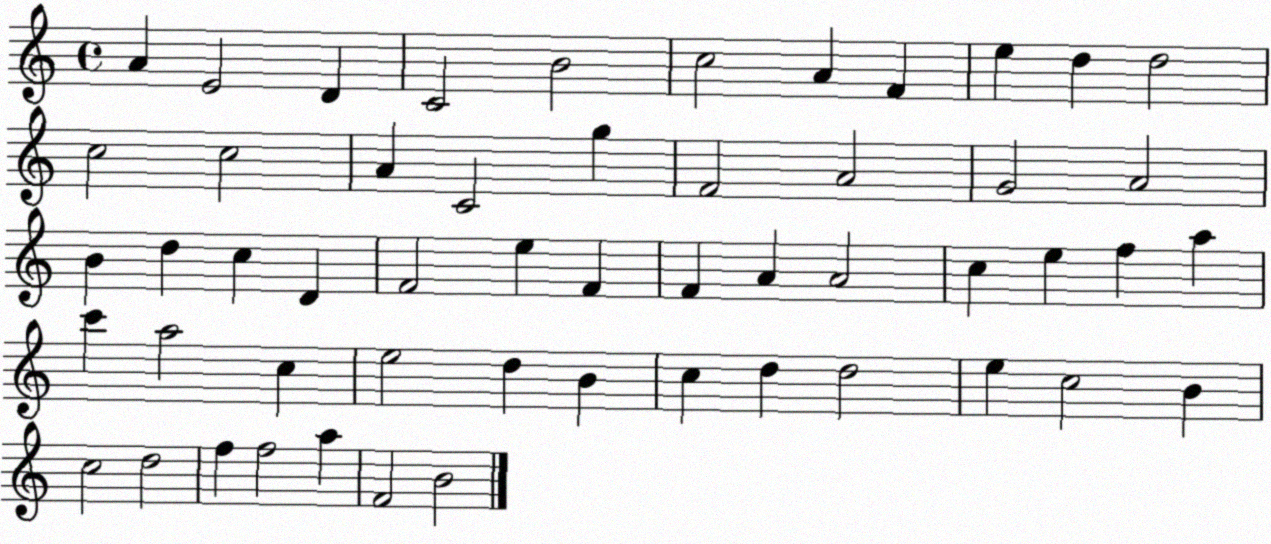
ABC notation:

X:1
T:
M:C
L:1/8
K:C
A2 E4 D2 | C4 B4 | c4 A2 F2 | e2 d2 d4 |
c4 c4 | A2 C4 g2 | F4 A4 | G4 A4 |
B2 d2 c2 D2 | F4 e2 F2 | F2 A2 A4 | c2 e2 f2 a2 |
c'2 a4 c2 | e4 d2 B2 | c2 d2 d4 | e2 c4 B2 |
c4 d4 | f2 f4 a2 | F4 B4 |]